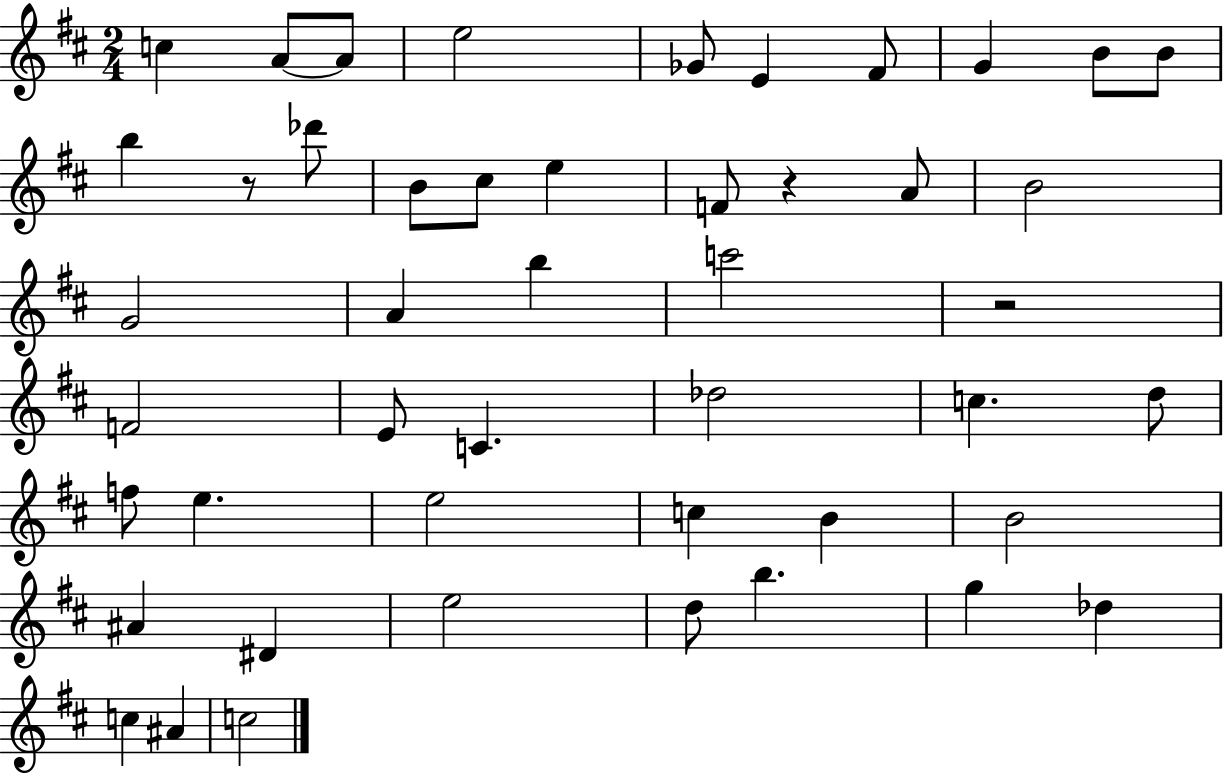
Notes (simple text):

C5/q A4/e A4/e E5/h Gb4/e E4/q F#4/e G4/q B4/e B4/e B5/q R/e Db6/e B4/e C#5/e E5/q F4/e R/q A4/e B4/h G4/h A4/q B5/q C6/h R/h F4/h E4/e C4/q. Db5/h C5/q. D5/e F5/e E5/q. E5/h C5/q B4/q B4/h A#4/q D#4/q E5/h D5/e B5/q. G5/q Db5/q C5/q A#4/q C5/h